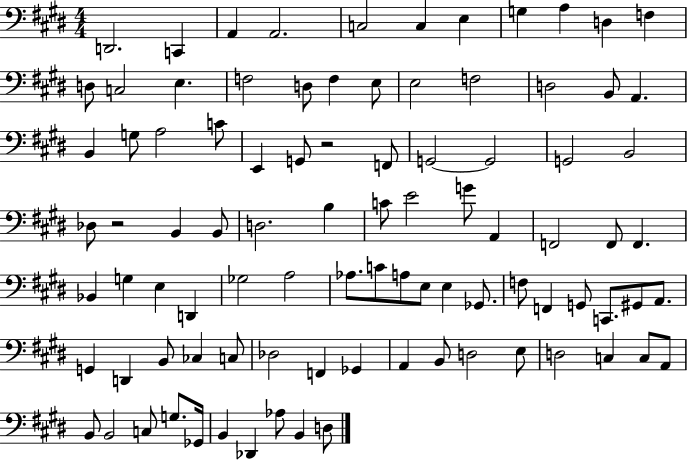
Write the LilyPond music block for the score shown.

{
  \clef bass
  \numericTimeSignature
  \time 4/4
  \key e \major
  d,2. c,4 | a,4 a,2. | c2 c4 e4 | g4 a4 d4 f4 | \break d8 c2 e4. | f2 d8 f4 e8 | e2 f2 | d2 b,8 a,4. | \break b,4 g8 a2 c'8 | e,4 g,8 r2 f,8 | g,2~ g,2 | g,2 b,2 | \break des8 r2 b,4 b,8 | d2. b4 | c'8 e'2 g'8 a,4 | f,2 f,8 f,4. | \break bes,4 g4 e4 d,4 | ges2 a2 | aes8. c'8 a8 e8 e4 ges,8. | f8 f,4 g,8 c,8. gis,8 a,8. | \break g,4 d,4 b,8 ces4 c8 | des2 f,4 ges,4 | a,4 b,8 d2 e8 | d2 c4 c8 a,8 | \break b,8 b,2 c8 g8. ges,16 | b,4 des,4 aes8 b,4 d8 | \bar "|."
}